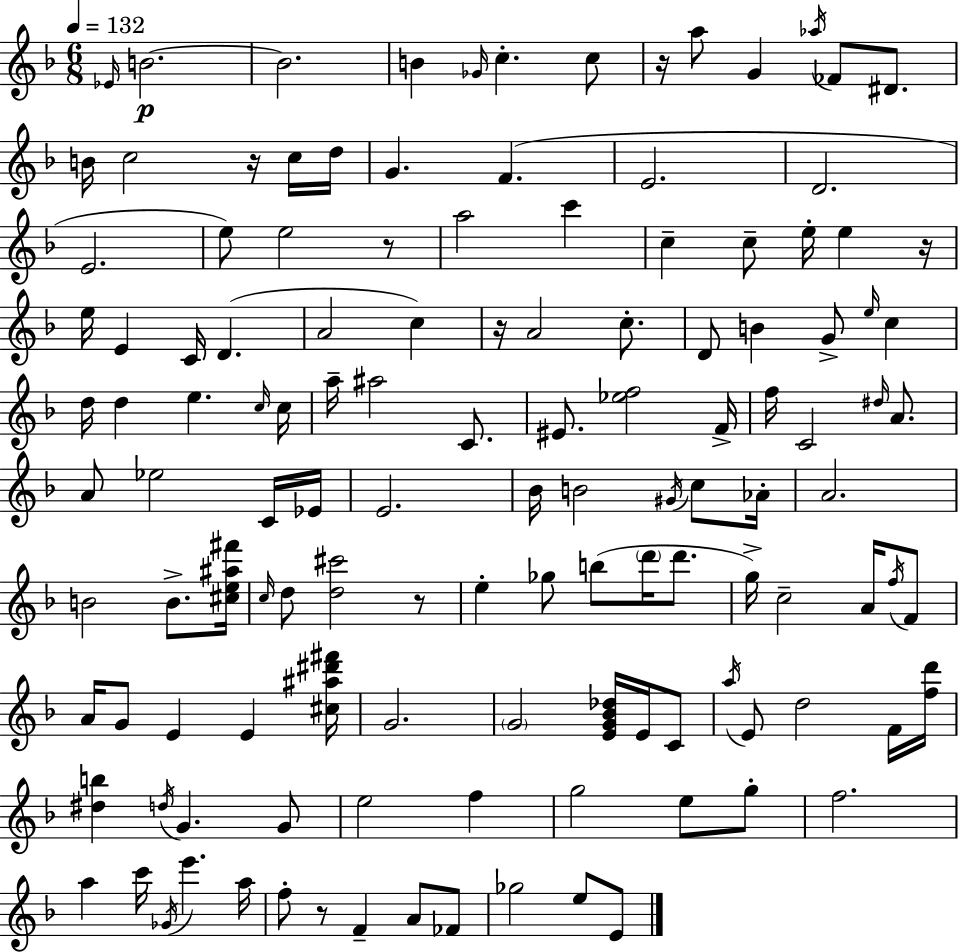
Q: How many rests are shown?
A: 7